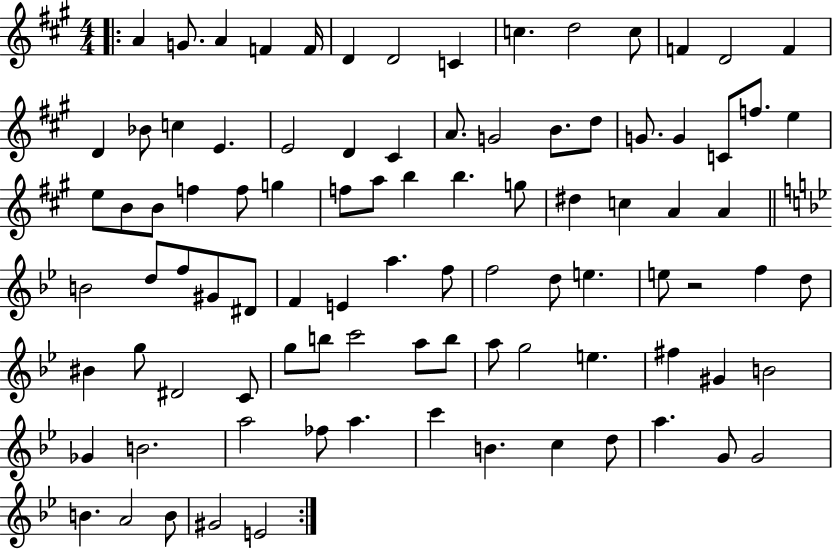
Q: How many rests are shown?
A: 1